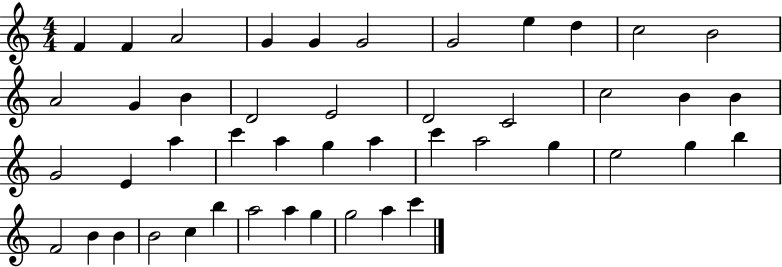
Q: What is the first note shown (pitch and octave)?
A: F4